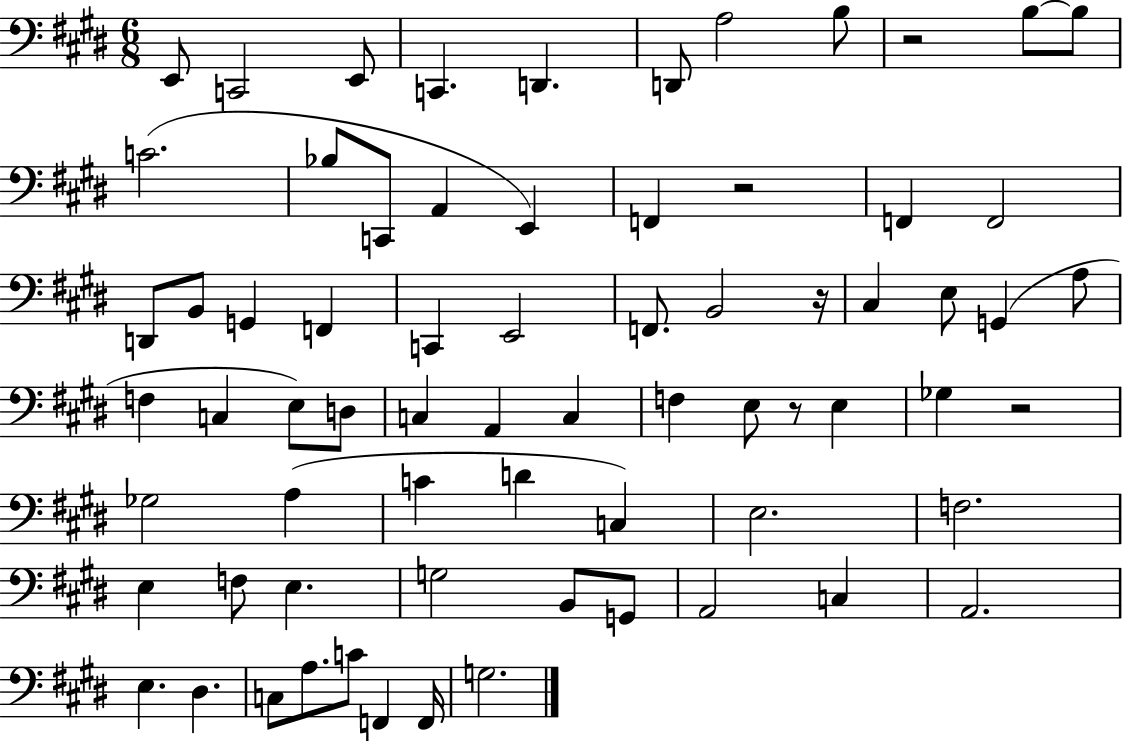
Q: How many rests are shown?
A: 5